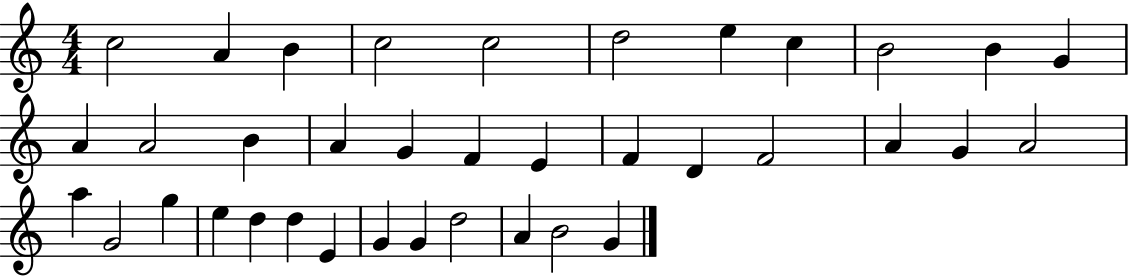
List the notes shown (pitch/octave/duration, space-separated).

C5/h A4/q B4/q C5/h C5/h D5/h E5/q C5/q B4/h B4/q G4/q A4/q A4/h B4/q A4/q G4/q F4/q E4/q F4/q D4/q F4/h A4/q G4/q A4/h A5/q G4/h G5/q E5/q D5/q D5/q E4/q G4/q G4/q D5/h A4/q B4/h G4/q